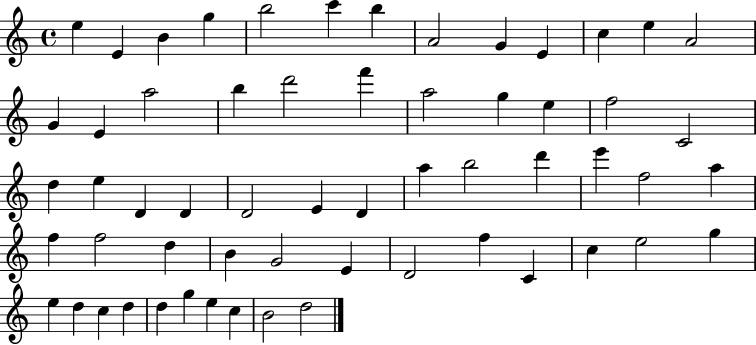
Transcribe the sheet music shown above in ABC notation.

X:1
T:
M:C
L:1/8
K:C
e2 E2 B2 g2 | b4 c'2 b2 | A4 G2 E2 | c2 e2 A4 |
G2 E2 a4 | b2 d'4 f'2 | a4 g2 e2 | f4 C4 |
d2 e2 D2 D2 | D4 E2 D2 | a2 b4 d'2 | e'2 f4 a2 |
f2 f4 d2 | B2 G4 E2 | D4 f2 C2 | c2 e4 g2 |
e2 d2 c2 d2 | d2 g2 e2 c2 | B4 d4 |]